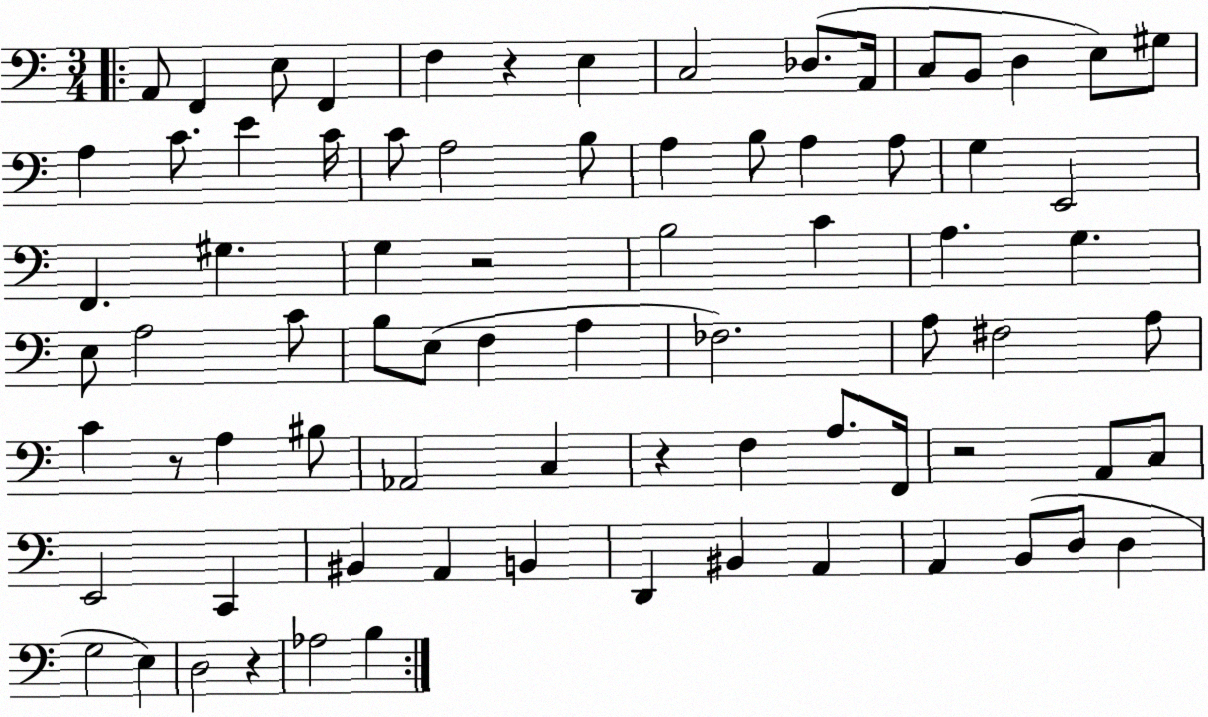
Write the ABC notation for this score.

X:1
T:
M:3/4
L:1/8
K:C clef=bass
|: A,, F,,2 E, F,,2 | F,2 z2 E,2 | C,4 (_D,3/2 A,,/2 | C, B,, D,2 E,) ^G, |
A,2 C3/2 E2 C/2 | C A,4 B, | A,2 B, A,2 A, | G,2 E,,4 |
F,,3 ^G,3 | G,2 z4 | B,4 C2 | A,3 G,3 |
E, A,4 C | B, (E, F,2 A,2 | _F,6) | A, ^F,4 A, |
C2 z A,2 ^B, | _A,,4 C,2 | z2 F,2 A,3/2 F,,/2 | z4 A,, C, |
E,,4 C,,2 | ^B,,2 A,,2 =B,,2 | D,,2 ^B,,2 A,,2 | A,,2 (B,, D, D,2 |
G,4 E,2) | D,4 z2 | _A,4 B,2 :|